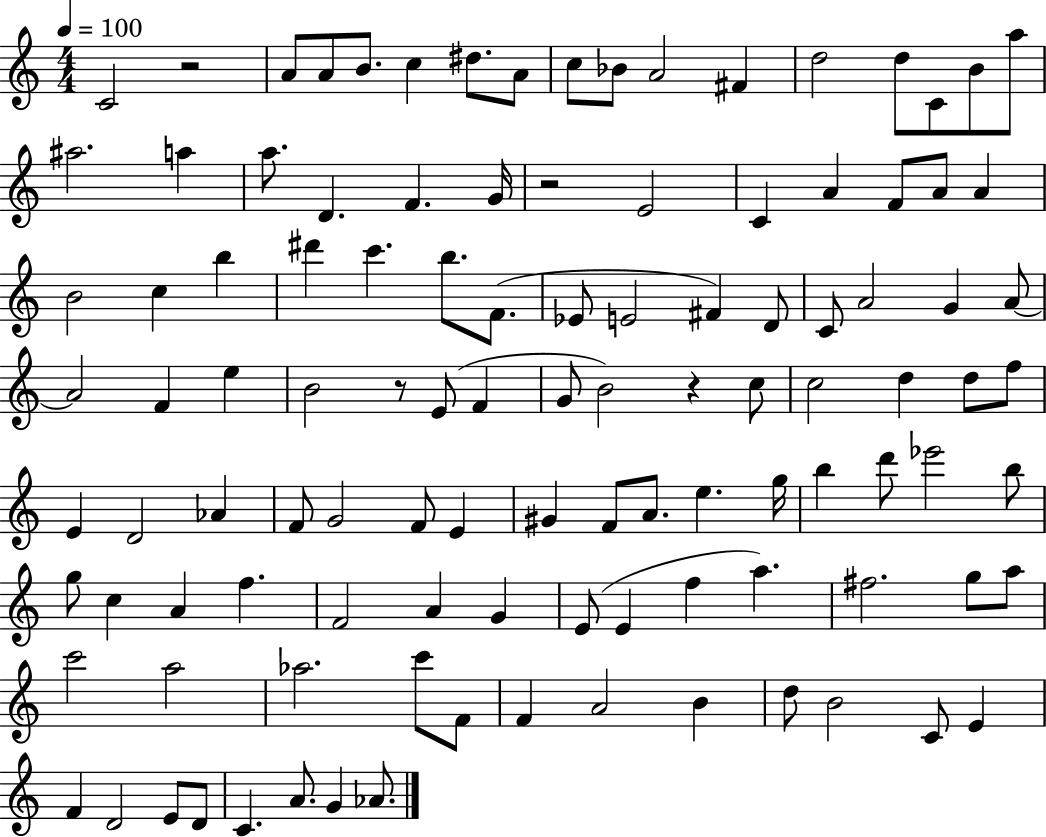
X:1
T:
M:4/4
L:1/8
Q:1/4=100
K:C
C4 z4 | A A B3/2 c2 ^d3/2 A | c _B A4 ^F2 | d4 d C B a |
^a6 =a2 | a3/2 D3 F3 G/2 | z4 E4 | C2 A2 F A A2 |
B4 c2 b2 | ^d'2 c'3 b3/2 (F3/2 | _E =E4 ^F2) D | C A4 G2 A- |
A4 F2 e2 | B4 z (E F2 | G B4) z2 c | c4 d2 d f |
E2 D4 _A2 | F G4 F E2 | ^G2 F A3/2 e3 =g/2 | b2 d' _e'4 b |
g c2 A2 f3 | F4 A2 G2 | (E E2 f2 a3) | ^f6 g a |
c'4 a4 | _a6 c' F | F2 A4 B2 | d B4 C E2 |
F2 D4 E D | C3 A3/2 G2 _A3/2 |]